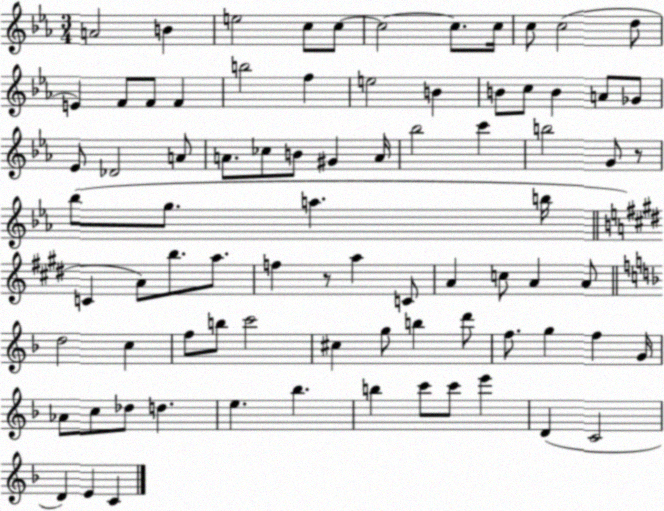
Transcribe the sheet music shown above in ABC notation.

X:1
T:
M:3/4
L:1/8
K:Eb
=A4 =B2 | =e4 c c- | c4- c3/2 c/2 | c (c4 d |
=E2) F F F2 | =b4 f2 | =e4 =B2 | =B c =B2 =A _G |
E _D4 =A | =A3/2 _c =B ^G2 =A/2 | b4 c'2 | =b4 G z |
(b g3/2 =a3 =b/2 ||
K:E
=C2 A) b3/2 a3/2 | =f2 z a2 =C | A2 =c A2 A ||
K:F
d4 c2 | f =b c'4 | ^c2 g =b2 d' | f3/2 g2 f2 G/2 |
_A c _d =d3 | e3 b3 | =b2 c' c' e'2 | (D2 C4 |
D2) E2 C2 |]